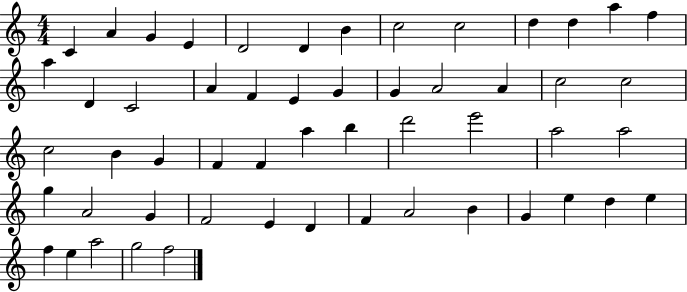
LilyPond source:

{
  \clef treble
  \numericTimeSignature
  \time 4/4
  \key c \major
  c'4 a'4 g'4 e'4 | d'2 d'4 b'4 | c''2 c''2 | d''4 d''4 a''4 f''4 | \break a''4 d'4 c'2 | a'4 f'4 e'4 g'4 | g'4 a'2 a'4 | c''2 c''2 | \break c''2 b'4 g'4 | f'4 f'4 a''4 b''4 | d'''2 e'''2 | a''2 a''2 | \break g''4 a'2 g'4 | f'2 e'4 d'4 | f'4 a'2 b'4 | g'4 e''4 d''4 e''4 | \break f''4 e''4 a''2 | g''2 f''2 | \bar "|."
}